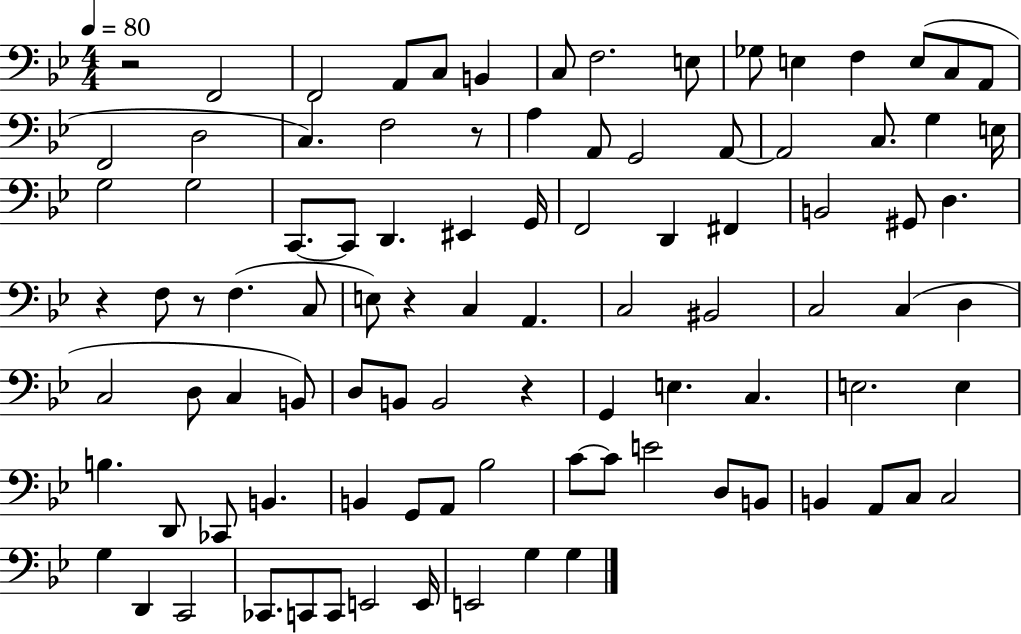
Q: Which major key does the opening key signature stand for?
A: Bb major